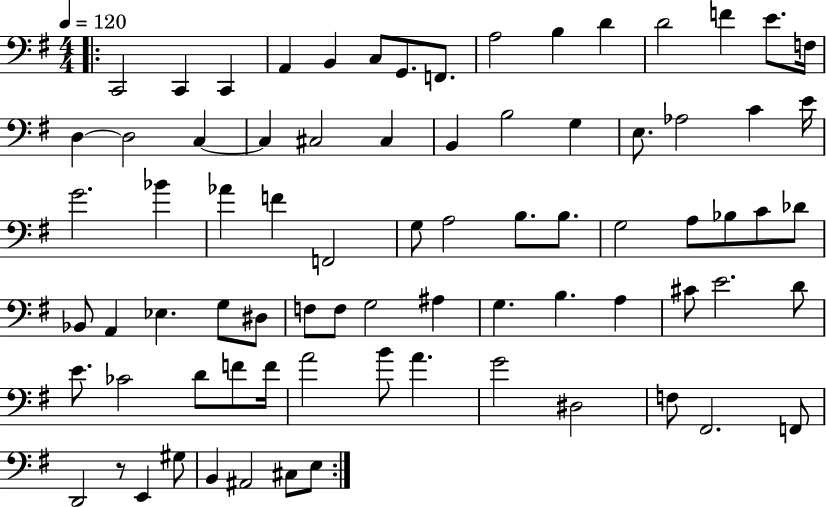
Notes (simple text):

C2/h C2/q C2/q A2/q B2/q C3/e G2/e. F2/e. A3/h B3/q D4/q D4/h F4/q E4/e. F3/s D3/q D3/h C3/q C3/q C#3/h C#3/q B2/q B3/h G3/q E3/e. Ab3/h C4/q E4/s G4/h. Bb4/q Ab4/q F4/q F2/h G3/e A3/h B3/e. B3/e. G3/h A3/e Bb3/e C4/e Db4/e Bb2/e A2/q Eb3/q. G3/e D#3/e F3/e F3/e G3/h A#3/q G3/q. B3/q. A3/q C#4/e E4/h. D4/e E4/e. Cb4/h D4/e F4/e F4/s A4/h B4/e A4/q. G4/h D#3/h F3/e F#2/h. F2/e D2/h R/e E2/q G#3/e B2/q A#2/h C#3/e E3/e